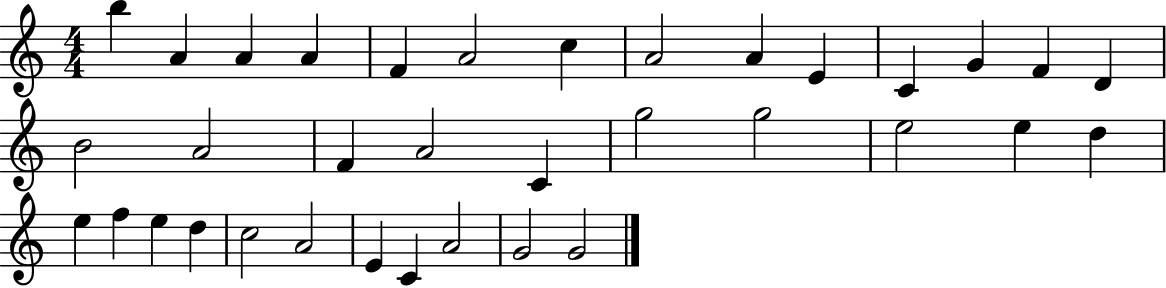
{
  \clef treble
  \numericTimeSignature
  \time 4/4
  \key c \major
  b''4 a'4 a'4 a'4 | f'4 a'2 c''4 | a'2 a'4 e'4 | c'4 g'4 f'4 d'4 | \break b'2 a'2 | f'4 a'2 c'4 | g''2 g''2 | e''2 e''4 d''4 | \break e''4 f''4 e''4 d''4 | c''2 a'2 | e'4 c'4 a'2 | g'2 g'2 | \break \bar "|."
}